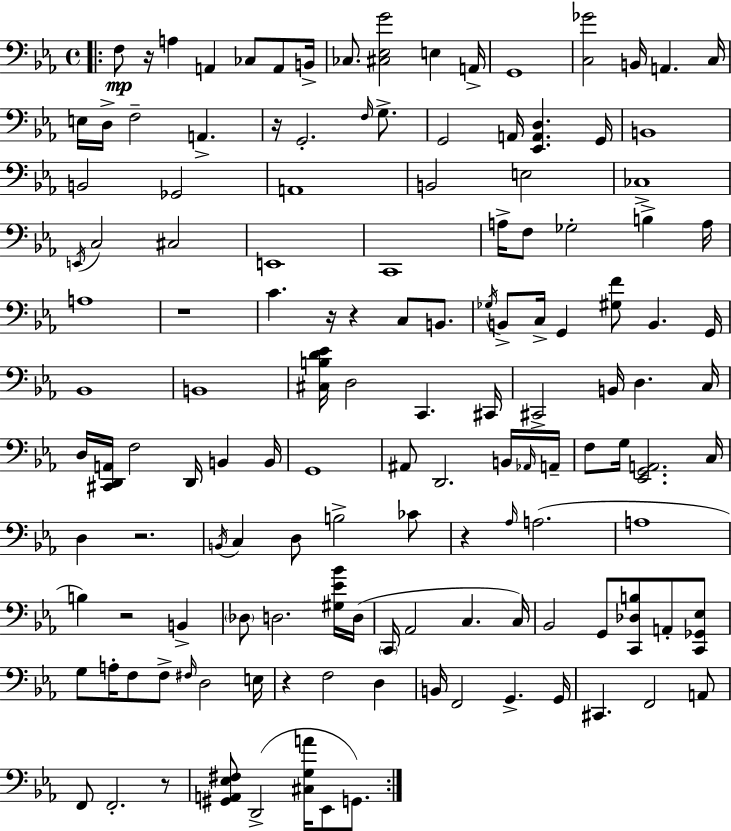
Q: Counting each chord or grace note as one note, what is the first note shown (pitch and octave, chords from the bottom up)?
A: F3